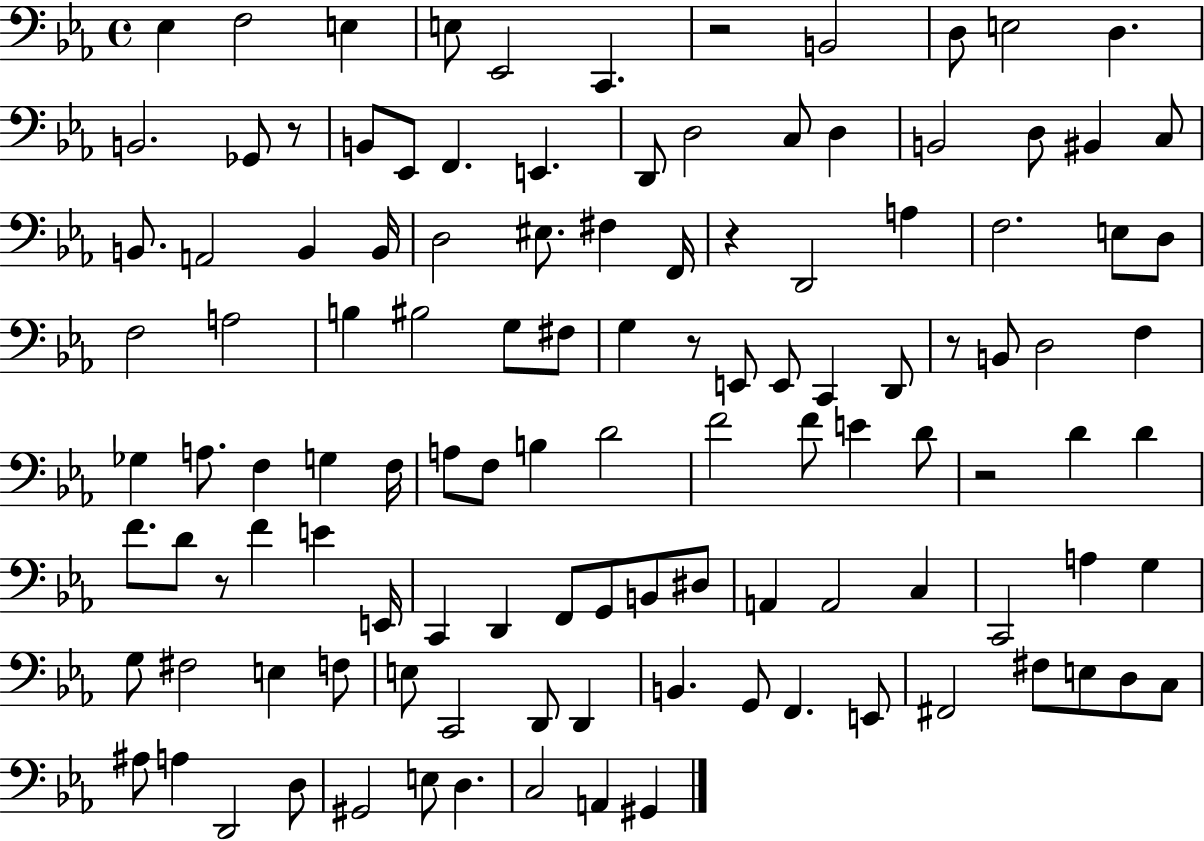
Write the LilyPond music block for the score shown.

{
  \clef bass
  \time 4/4
  \defaultTimeSignature
  \key ees \major
  ees4 f2 e4 | e8 ees,2 c,4. | r2 b,2 | d8 e2 d4. | \break b,2. ges,8 r8 | b,8 ees,8 f,4. e,4. | d,8 d2 c8 d4 | b,2 d8 bis,4 c8 | \break b,8. a,2 b,4 b,16 | d2 eis8. fis4 f,16 | r4 d,2 a4 | f2. e8 d8 | \break f2 a2 | b4 bis2 g8 fis8 | g4 r8 e,8 e,8 c,4 d,8 | r8 b,8 d2 f4 | \break ges4 a8. f4 g4 f16 | a8 f8 b4 d'2 | f'2 f'8 e'4 d'8 | r2 d'4 d'4 | \break f'8. d'8 r8 f'4 e'4 e,16 | c,4 d,4 f,8 g,8 b,8 dis8 | a,4 a,2 c4 | c,2 a4 g4 | \break g8 fis2 e4 f8 | e8 c,2 d,8 d,4 | b,4. g,8 f,4. e,8 | fis,2 fis8 e8 d8 c8 | \break ais8 a4 d,2 d8 | gis,2 e8 d4. | c2 a,4 gis,4 | \bar "|."
}